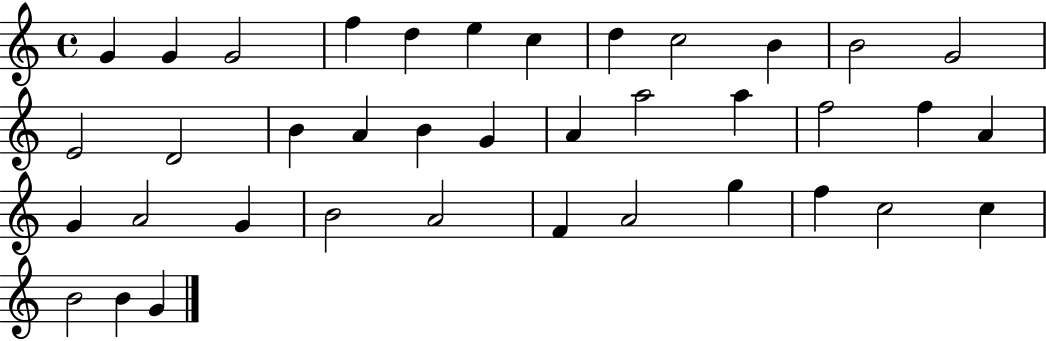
G4/q G4/q G4/h F5/q D5/q E5/q C5/q D5/q C5/h B4/q B4/h G4/h E4/h D4/h B4/q A4/q B4/q G4/q A4/q A5/h A5/q F5/h F5/q A4/q G4/q A4/h G4/q B4/h A4/h F4/q A4/h G5/q F5/q C5/h C5/q B4/h B4/q G4/q